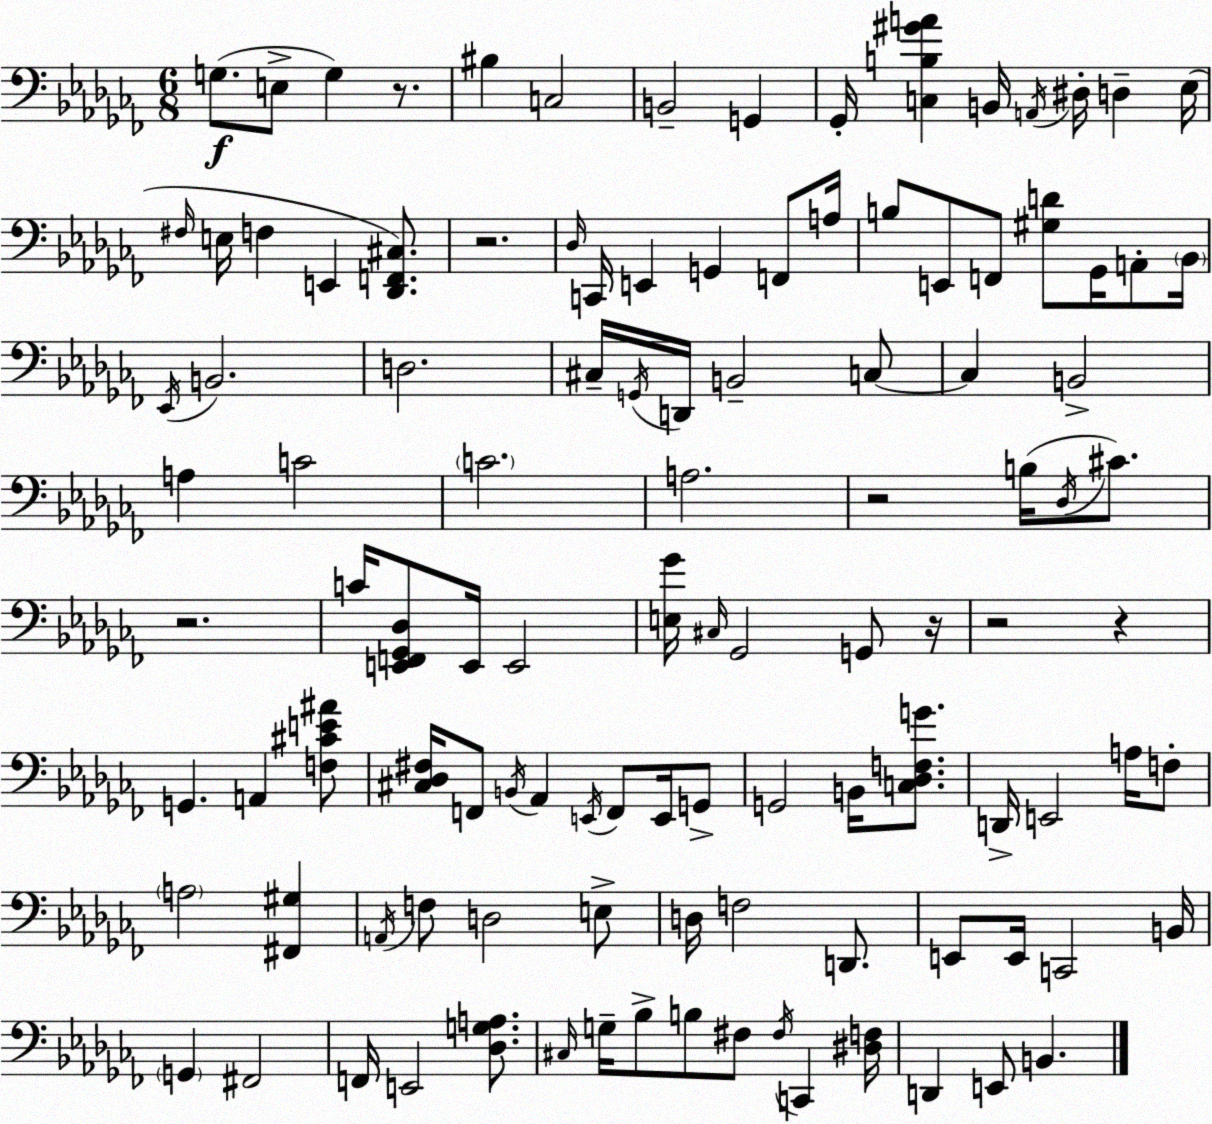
X:1
T:
M:6/8
L:1/8
K:Abm clef=bass
(!f!=G,3/2 !accent!=E, =G,2) z3/2 | ^B,2 =C,4 | !tenuto!=B,,4 =G,,2 | .G,,/2 [=C,=B,^G=A]2 =B,,/2 {/=A,,/2} .^D,/2 !tenuto!=D,2 (E,/2 |
{^F,/2} =E,/2 =F,2 =E,,2 [D,,=F,,^C,]3/2) | z6 | {D,/2} =C,,/2 =E,,2 =G,,2 =F,, =A,/2 | =B, =E,, =F,, [^G,=D] _G,,/2 .=A,, _B,,/2 |
{/E,,/2} =B,,6 | =D,6 | !tenuto!^C,/2 {/=G,,/2} =D,,/2 !tenuto!=B,,4 =C,- | =C,2 !accent!=B,,4 |
=A,2 =C4 | =C6 | =A,6 | z4 (=B,/2 {/D,/2} ^C3/2) |
z6 | =C/2 [=E,,=F,,G,,D,] =E,,/2 =E,,4 | [=E,G]/2 {^C,/2} G,,4 =G,, z/2 | z4 z2 |
=G,,3 =A,,2 [=F,^C=E^A] | [^C,D,^F,]/2 =F,, {/=B,,/2} A,,2 {/=E,,/2} =F,, =E,,/2 !accent!=G,, | =G,,4 =B,,/2 [=C,D,=F,=G]3/2 | !accent!=D,,/2 =E,,4 =A,/2 .=F, |
=A,4 [^F,,^G,]2 | {/=A,,/2} =F, =D,4 !accent!=E, | =D,/2 =F,4 =D,,3/2 | =E,, =E,,/2 =C,,4 =B,,/2 |
=G,,2 ^F,,4 | =F,,/2 =E,,4 [D,=G,=A,]3/2 | {^C,/2} !tenuto!=G,/2 !accent!B, =B, ^F, {/^F,/2} =C,,2 [^D,=F,]/2 | =D,,2 =E,, =B,,3 |]